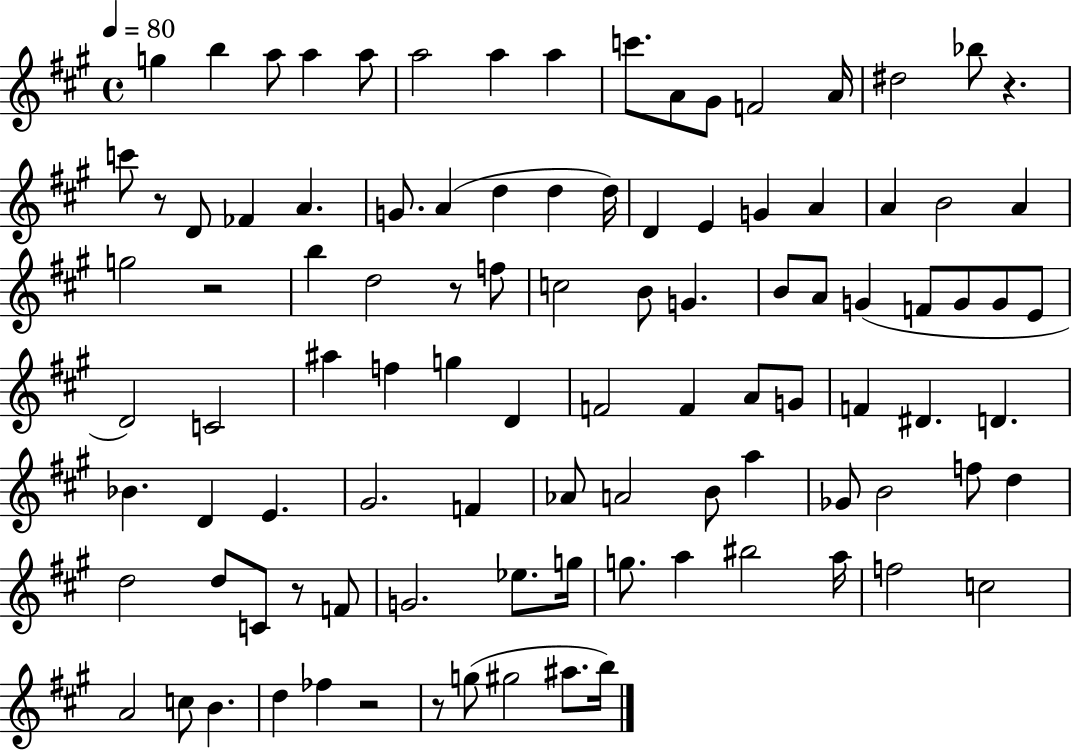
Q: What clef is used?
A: treble